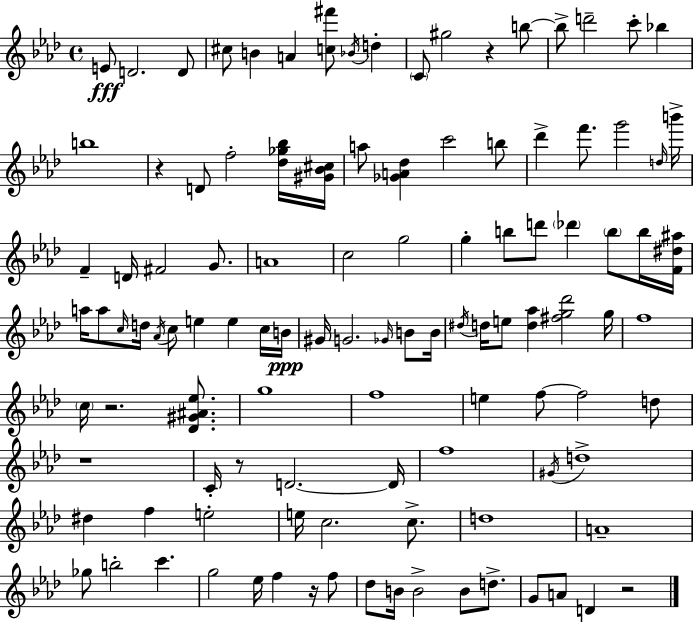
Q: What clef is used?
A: treble